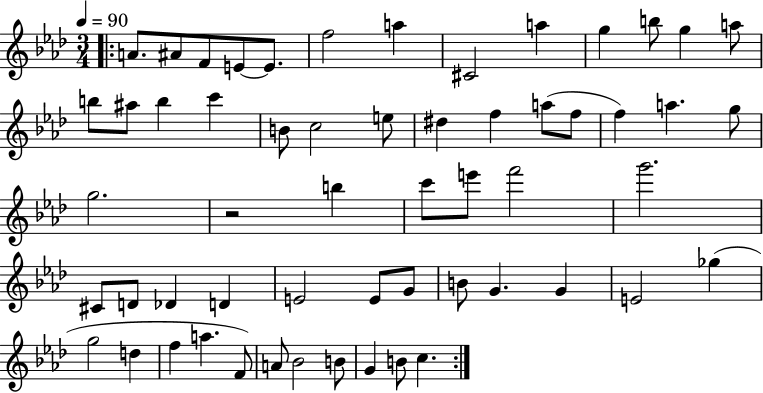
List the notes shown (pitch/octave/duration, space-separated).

A4/e. A#4/e F4/e E4/e E4/e. F5/h A5/q C#4/h A5/q G5/q B5/e G5/q A5/e B5/e A#5/e B5/q C6/q B4/e C5/h E5/e D#5/q F5/q A5/e F5/e F5/q A5/q. G5/e G5/h. R/h B5/q C6/e E6/e F6/h G6/h. C#4/e D4/e Db4/q D4/q E4/h E4/e G4/e B4/e G4/q. G4/q E4/h Gb5/q G5/h D5/q F5/q A5/q. F4/e A4/e Bb4/h B4/e G4/q B4/e C5/q.